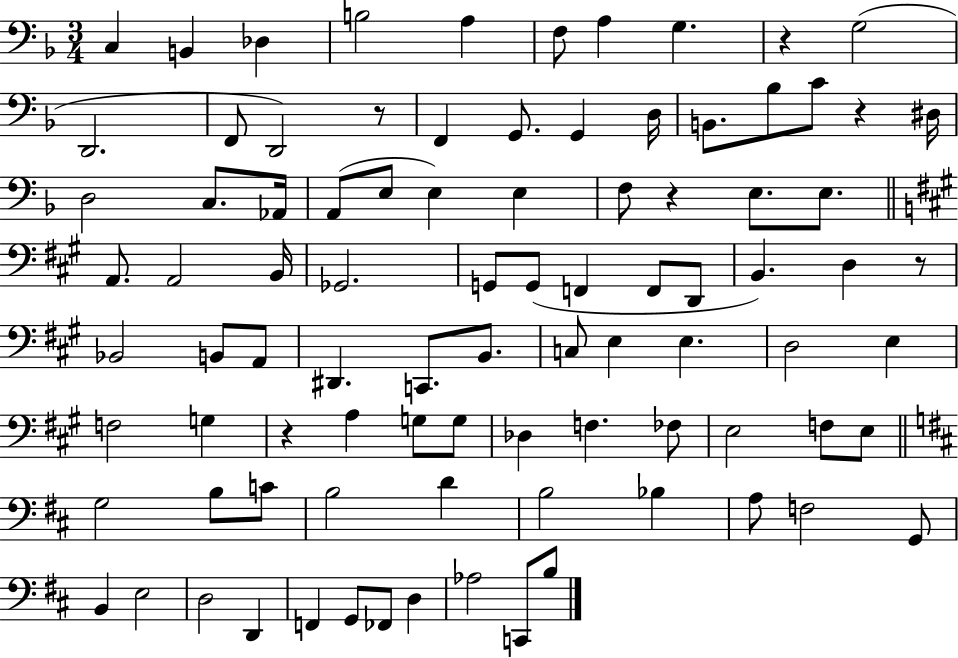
X:1
T:
M:3/4
L:1/8
K:F clef=bass
C,2 =B,,2 _D,2 | =B,4 A,2 | F, A,2 G,3 | z2 (G,4 |
D,,6 | F,, D,,4) z | F,,2 G,,3/2 G,,2 D,/2 | =B,,3/2 _B, C z2 ^D,/2 |
D,4 C,3/2 _A,,/2 | (A,, E, E,2) E,2 | F, z2 E,3/2 E,3/2 ||
K:A clef=bass
A,,3/2 A,,4 B,,/2 | _G,,6 | =G,, (=G,, =F,,2 =F,, D,, | B,,3) D,2 z |
_B,,4 =B,, A,, | ^D,,3 =C,,3/2 B,,3/2 | =C, E,2 E,3 | D,4 E,2 |
=F,4 =G,2 | z2 A,2 =G, =G, | _D,2 =F,3 _F, | E,4 =F, E, ||
K:D clef=bass
G,4 B, =C | B,4 D2 | B,4 _B,2 | A, =F,4 G,, |
B,,2 E,4 | D,4 D,,2 | =F,,2 G,, _F,, D,2 | _A,4 =C,, B, |]